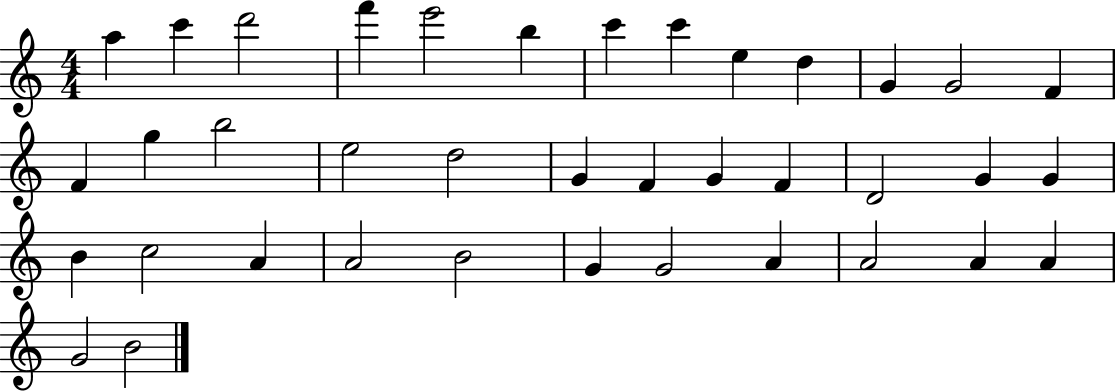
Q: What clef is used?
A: treble